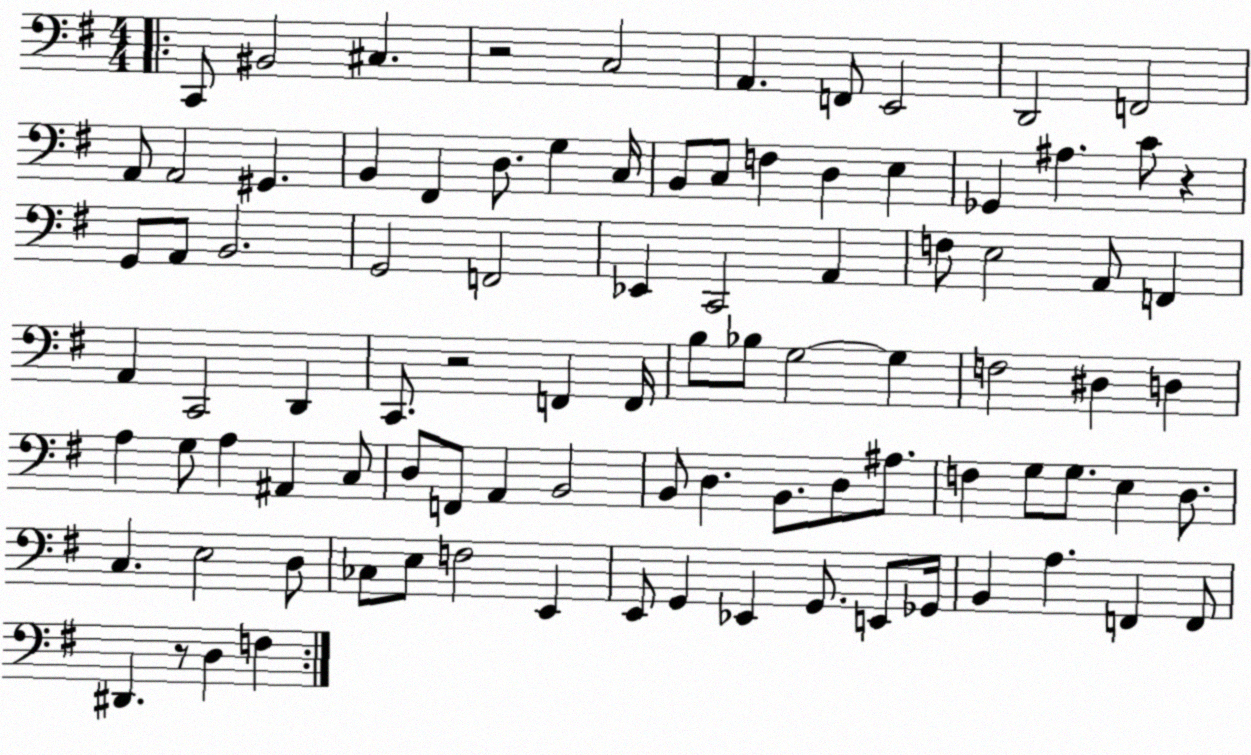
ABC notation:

X:1
T:
M:4/4
L:1/8
K:G clef=bass
|: C,, ^B,,4 ^C,3 | z4 C,4 | A,,3 =F,, E,,4 | D,,4 =F,,4 |
A,, A,,4 ^G,,3 | B,,2 F,,2 D,3/2 G,2 C,/2 | B,, C, =F,2 D,2 E,2 | _G,,2 ^A,3 C z2 |
G,, A,, B,,6 | G,,4 =F,,4 | _E,,2 C,,4 A,,2 | =F, E,4 A,, =F,,2 |
A,,2 C,,4 D,,2 | C,,3/2 z4 =F,,2 =F,,/2 | B, _B, G,4- G,2 | =F,4 ^D,2 =D,2 |
A,2 G, A,2 ^A,,2 C, | D, =F,, A,,2 B,,4 | B,, D,3 B,,3/2 D, ^A,3/2 | =F,2 G, G,3/2 E,2 D,3/2 |
C,3 E,4 D, | _C, E, =F,4 E,,2 | E,, G,,2 _E,,2 G,,3/2 =E,, _G,,/2 | B,,2 A,3 =F,,2 =F,, |
^D,,3 z =D,2 =F,2 :|